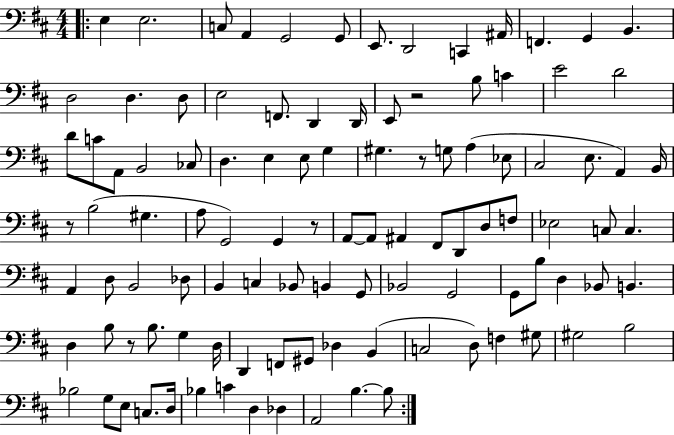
{
  \clef bass
  \numericTimeSignature
  \time 4/4
  \key d \major
  \repeat volta 2 { \bar ".|:" e4 e2. | c8 a,4 g,2 g,8 | e,8. d,2 c,4 ais,16 | f,4. g,4 b,4. | \break d2 d4. d8 | e2 f,8. d,4 d,16 | e,8 r2 b8 c'4 | e'2 d'2 | \break d'8 c'8 a,8 b,2 ces8 | d4. e4 e8 g4 | gis4. r8 g8 a4( ees8 | cis2 e8. a,4) b,16 | \break r8 b2( gis4. | a8 g,2) g,4 r8 | a,8~ a,8 ais,4 fis,8 d,8 d8 f8 | ees2 c8 c4. | \break a,4 d8 b,2 des8 | b,4 c4 bes,8 b,4 g,8 | bes,2 g,2 | g,8 b8 d4 bes,8 b,4. | \break d4 b8 r8 b8. g4 d16 | d,4 f,8 gis,8 des4 b,4( | c2 d8) f4 gis8 | gis2 b2 | \break bes2 g8 e8 c8. d16 | bes4 c'4 d4 des4 | a,2 b4.~ b8 | }
}